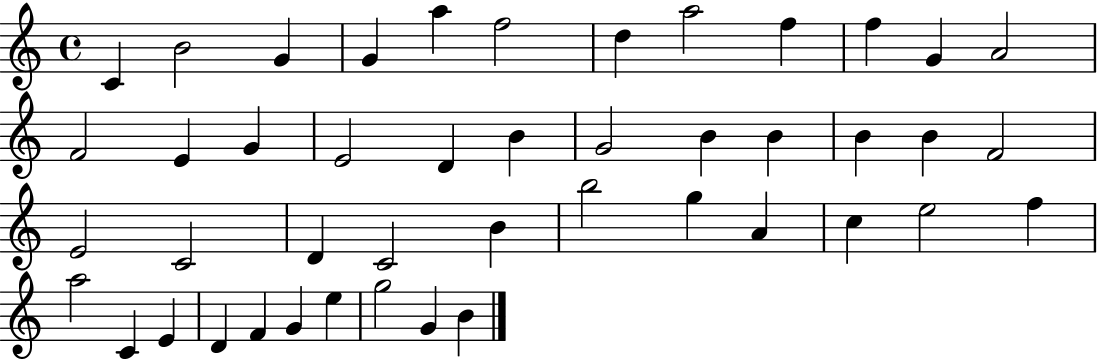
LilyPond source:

{
  \clef treble
  \time 4/4
  \defaultTimeSignature
  \key c \major
  c'4 b'2 g'4 | g'4 a''4 f''2 | d''4 a''2 f''4 | f''4 g'4 a'2 | \break f'2 e'4 g'4 | e'2 d'4 b'4 | g'2 b'4 b'4 | b'4 b'4 f'2 | \break e'2 c'2 | d'4 c'2 b'4 | b''2 g''4 a'4 | c''4 e''2 f''4 | \break a''2 c'4 e'4 | d'4 f'4 g'4 e''4 | g''2 g'4 b'4 | \bar "|."
}